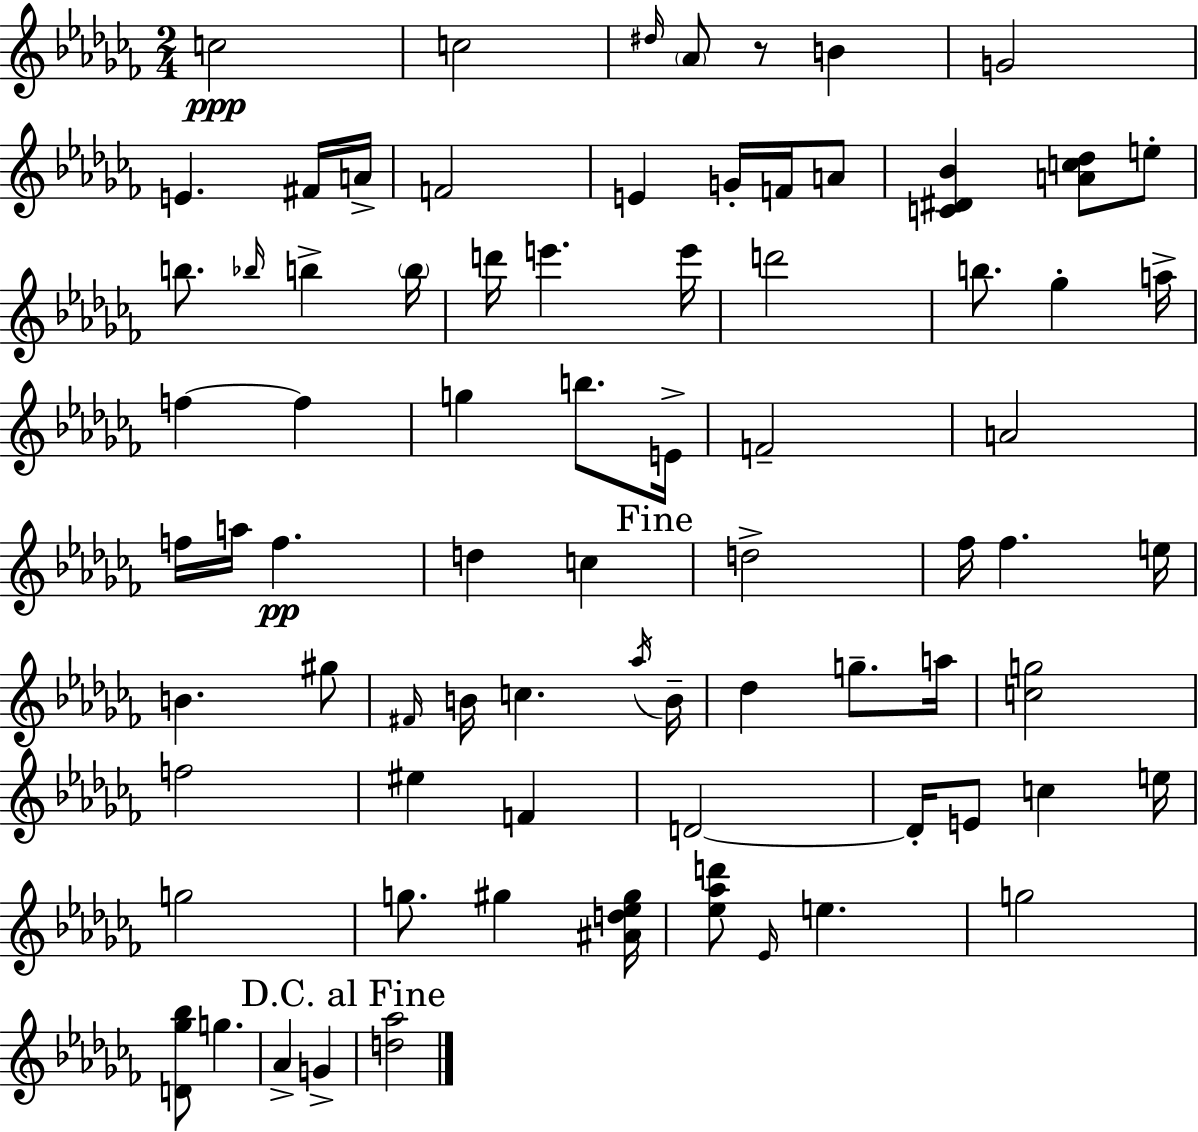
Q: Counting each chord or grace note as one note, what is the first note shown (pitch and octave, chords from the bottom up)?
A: C5